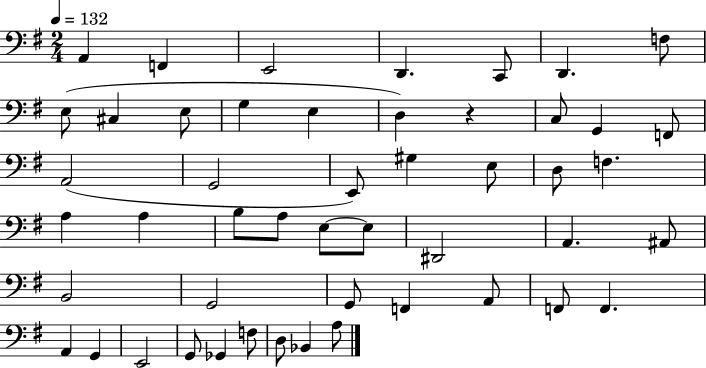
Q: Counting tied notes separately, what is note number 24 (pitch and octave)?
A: A3